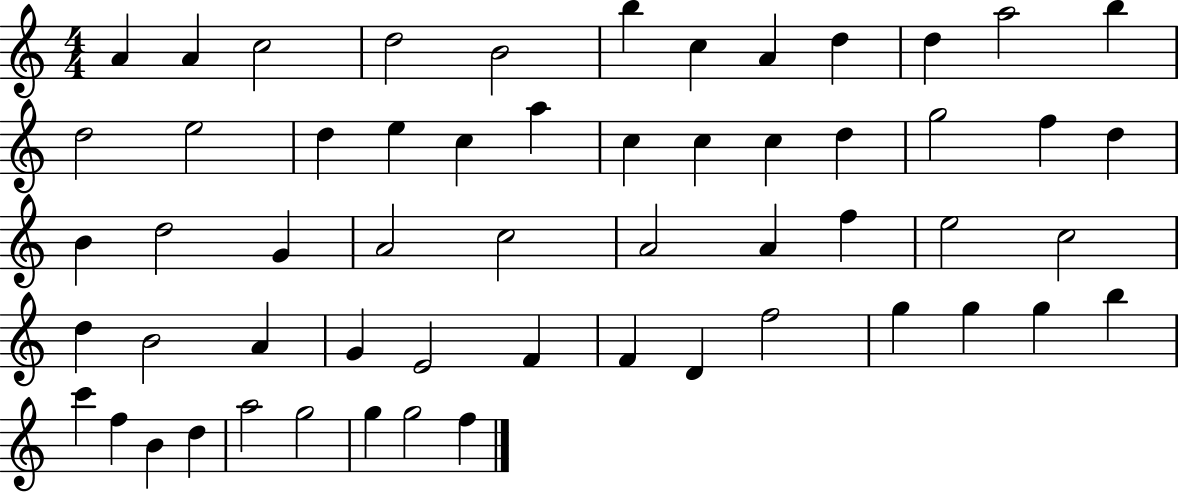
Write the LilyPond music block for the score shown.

{
  \clef treble
  \numericTimeSignature
  \time 4/4
  \key c \major
  a'4 a'4 c''2 | d''2 b'2 | b''4 c''4 a'4 d''4 | d''4 a''2 b''4 | \break d''2 e''2 | d''4 e''4 c''4 a''4 | c''4 c''4 c''4 d''4 | g''2 f''4 d''4 | \break b'4 d''2 g'4 | a'2 c''2 | a'2 a'4 f''4 | e''2 c''2 | \break d''4 b'2 a'4 | g'4 e'2 f'4 | f'4 d'4 f''2 | g''4 g''4 g''4 b''4 | \break c'''4 f''4 b'4 d''4 | a''2 g''2 | g''4 g''2 f''4 | \bar "|."
}